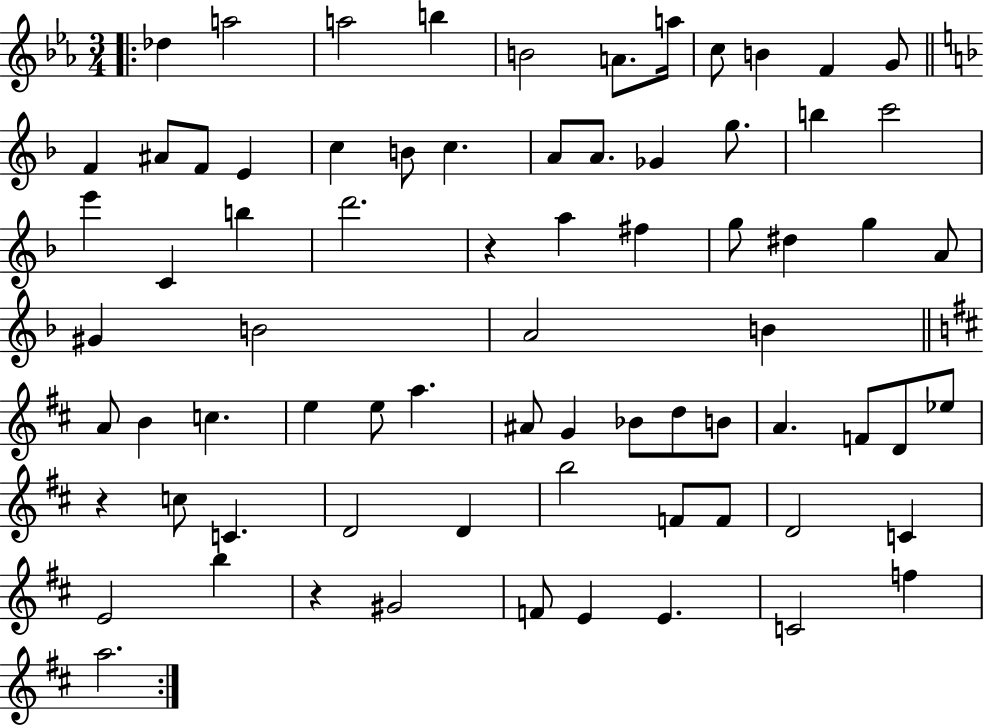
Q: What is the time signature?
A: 3/4